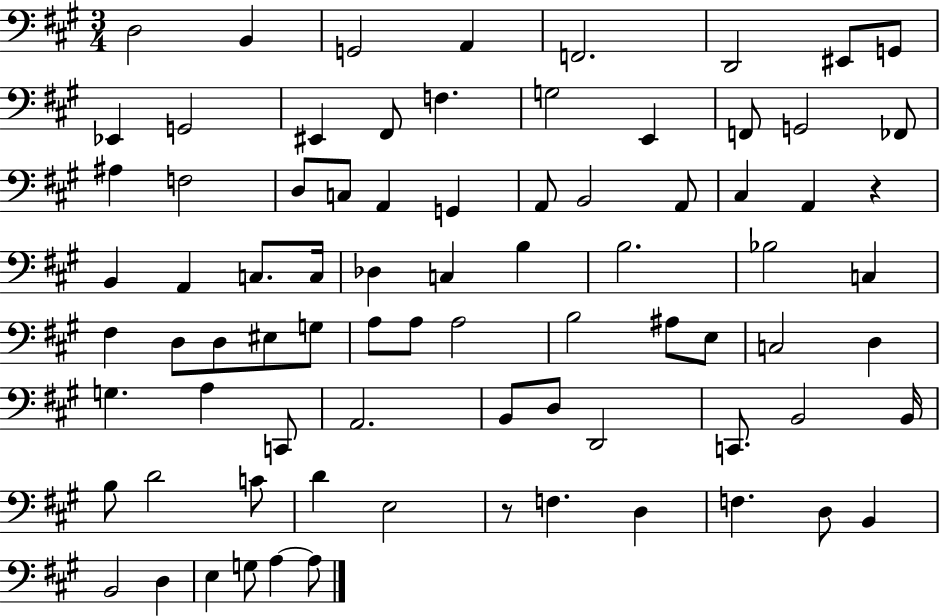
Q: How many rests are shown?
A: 2